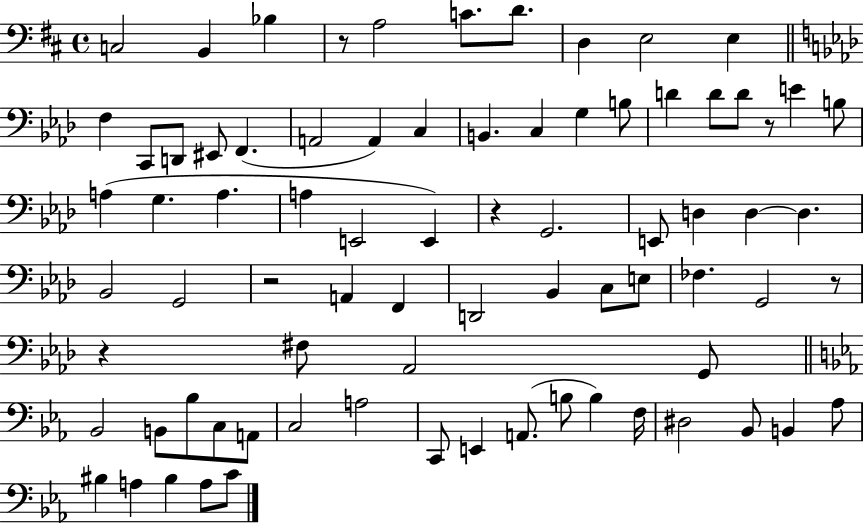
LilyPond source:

{
  \clef bass
  \time 4/4
  \defaultTimeSignature
  \key d \major
  c2 b,4 bes4 | r8 a2 c'8. d'8. | d4 e2 e4 | \bar "||" \break \key aes \major f4 c,8 d,8 eis,8 f,4.( | a,2 a,4) c4 | b,4. c4 g4 b8 | d'4 d'8 d'8 r8 e'4 b8 | \break a4( g4. a4. | a4 e,2 e,4) | r4 g,2. | e,8 d4 d4~ d4. | \break bes,2 g,2 | r2 a,4 f,4 | d,2 bes,4 c8 e8 | fes4. g,2 r8 | \break r4 fis8 aes,2 g,8 | \bar "||" \break \key ees \major bes,2 b,8 bes8 c8 a,8 | c2 a2 | c,8 e,4 a,8.( b8 b4) f16 | dis2 bes,8 b,4 aes8 | \break bis4 a4 bis4 a8 c'8 | \bar "|."
}